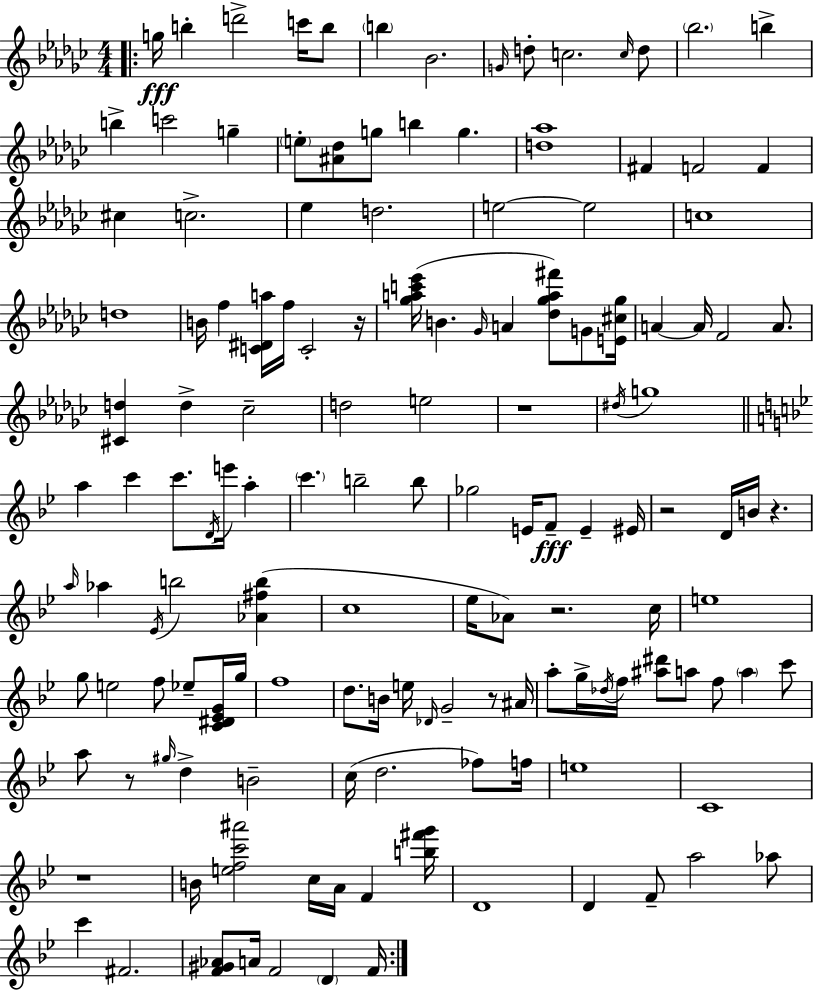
X:1
T:
M:4/4
L:1/8
K:Ebm
|: !fff!=g/2 .=b2 !accent!=d'4 =c'/2 =b | =b2 _B6 | {=G/2} .=d =c6 {=c/2} =d | b6 !accent!=b2 |
!accent!=b2 =c'4 !tenuto!=g2 | .=e [^Ad] =g =b2 =g3 | [=da]8 | ^F2 =F4 =F2 |
^c2 !accent!=c6 | e2 =d6 | =e4- =e4 | =c8 |
=d8 | =B/2 f2 [=C^D=a]/2 f/2 .=C4 z/2 | ([g=a=c'e']/2 =B3 {G/2} =A2 [dg=a^f']) =G [=E^c_g]/2 | =A2- =A/2 F4 =A3/2 |
[^C=d]2 !accent!=d2 !tenuto!_c4 | =d4 =e4 | z8 | {/^d/2} =g8 ||
K:Bb
a2 c'2 c'3/2 {/D/2} =e'/2 .a2 | c'3 !tenuto!=b4 =b | _g4 =E/2 !fff!!tenuto!F !tenuto!=E2 ^E/2 | z4 D/2 =B/2 z3 |
{a/2} _a2 {/E/2} =b4 ([_A^f=b]2 | c8 | e/2 _A) z6 c/2 | =e8 |
g =e4 f !tenuto!_e [C^D_EG]/2 g/2 | f8 | d3/2 =B/2 =e/2 {_D/2} !tenuto!G4 z ^A/2 | .a !accent!g/2 {/_d/2} f/2 [^a^d'] =a f =a2 c' |
a z {^g/2} !accent!d2 !tenuto!=B4 | (c/2 d6 _f) =f/2 | =e8 | C8 |
z8 | =B/2 [=efc'^a']4 c/2 =A/2 F2 [=b^f'g']/2 | D8 | D2 !tenuto!F a4 _a |
c'2 ^F6 | [F^G_A] =A/2 F4 D2 F/2 :|